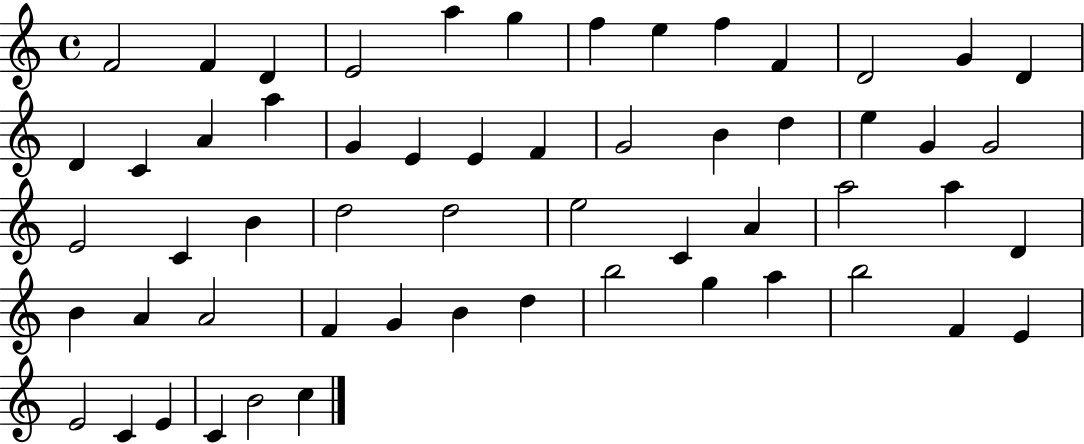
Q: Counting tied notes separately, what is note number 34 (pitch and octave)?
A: C4